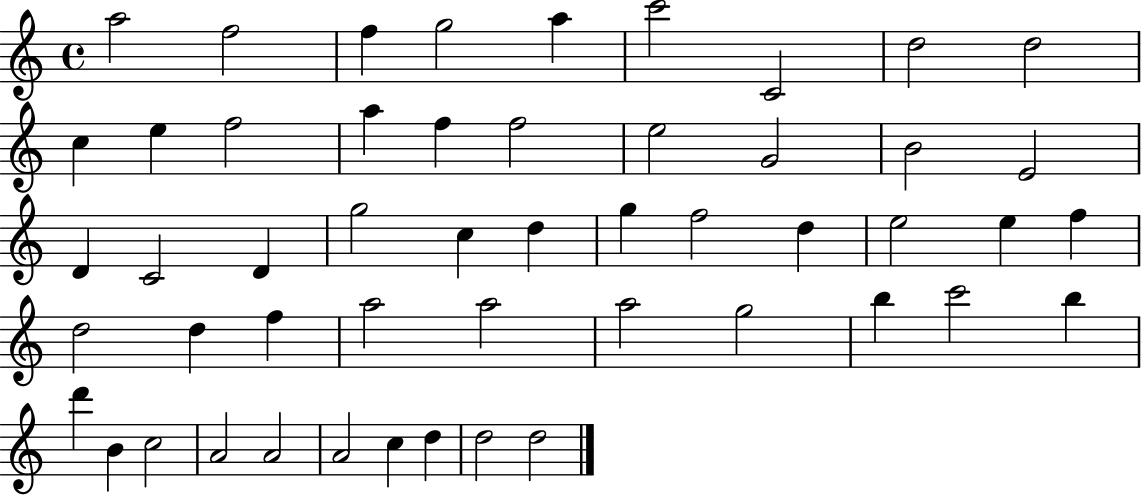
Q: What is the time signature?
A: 4/4